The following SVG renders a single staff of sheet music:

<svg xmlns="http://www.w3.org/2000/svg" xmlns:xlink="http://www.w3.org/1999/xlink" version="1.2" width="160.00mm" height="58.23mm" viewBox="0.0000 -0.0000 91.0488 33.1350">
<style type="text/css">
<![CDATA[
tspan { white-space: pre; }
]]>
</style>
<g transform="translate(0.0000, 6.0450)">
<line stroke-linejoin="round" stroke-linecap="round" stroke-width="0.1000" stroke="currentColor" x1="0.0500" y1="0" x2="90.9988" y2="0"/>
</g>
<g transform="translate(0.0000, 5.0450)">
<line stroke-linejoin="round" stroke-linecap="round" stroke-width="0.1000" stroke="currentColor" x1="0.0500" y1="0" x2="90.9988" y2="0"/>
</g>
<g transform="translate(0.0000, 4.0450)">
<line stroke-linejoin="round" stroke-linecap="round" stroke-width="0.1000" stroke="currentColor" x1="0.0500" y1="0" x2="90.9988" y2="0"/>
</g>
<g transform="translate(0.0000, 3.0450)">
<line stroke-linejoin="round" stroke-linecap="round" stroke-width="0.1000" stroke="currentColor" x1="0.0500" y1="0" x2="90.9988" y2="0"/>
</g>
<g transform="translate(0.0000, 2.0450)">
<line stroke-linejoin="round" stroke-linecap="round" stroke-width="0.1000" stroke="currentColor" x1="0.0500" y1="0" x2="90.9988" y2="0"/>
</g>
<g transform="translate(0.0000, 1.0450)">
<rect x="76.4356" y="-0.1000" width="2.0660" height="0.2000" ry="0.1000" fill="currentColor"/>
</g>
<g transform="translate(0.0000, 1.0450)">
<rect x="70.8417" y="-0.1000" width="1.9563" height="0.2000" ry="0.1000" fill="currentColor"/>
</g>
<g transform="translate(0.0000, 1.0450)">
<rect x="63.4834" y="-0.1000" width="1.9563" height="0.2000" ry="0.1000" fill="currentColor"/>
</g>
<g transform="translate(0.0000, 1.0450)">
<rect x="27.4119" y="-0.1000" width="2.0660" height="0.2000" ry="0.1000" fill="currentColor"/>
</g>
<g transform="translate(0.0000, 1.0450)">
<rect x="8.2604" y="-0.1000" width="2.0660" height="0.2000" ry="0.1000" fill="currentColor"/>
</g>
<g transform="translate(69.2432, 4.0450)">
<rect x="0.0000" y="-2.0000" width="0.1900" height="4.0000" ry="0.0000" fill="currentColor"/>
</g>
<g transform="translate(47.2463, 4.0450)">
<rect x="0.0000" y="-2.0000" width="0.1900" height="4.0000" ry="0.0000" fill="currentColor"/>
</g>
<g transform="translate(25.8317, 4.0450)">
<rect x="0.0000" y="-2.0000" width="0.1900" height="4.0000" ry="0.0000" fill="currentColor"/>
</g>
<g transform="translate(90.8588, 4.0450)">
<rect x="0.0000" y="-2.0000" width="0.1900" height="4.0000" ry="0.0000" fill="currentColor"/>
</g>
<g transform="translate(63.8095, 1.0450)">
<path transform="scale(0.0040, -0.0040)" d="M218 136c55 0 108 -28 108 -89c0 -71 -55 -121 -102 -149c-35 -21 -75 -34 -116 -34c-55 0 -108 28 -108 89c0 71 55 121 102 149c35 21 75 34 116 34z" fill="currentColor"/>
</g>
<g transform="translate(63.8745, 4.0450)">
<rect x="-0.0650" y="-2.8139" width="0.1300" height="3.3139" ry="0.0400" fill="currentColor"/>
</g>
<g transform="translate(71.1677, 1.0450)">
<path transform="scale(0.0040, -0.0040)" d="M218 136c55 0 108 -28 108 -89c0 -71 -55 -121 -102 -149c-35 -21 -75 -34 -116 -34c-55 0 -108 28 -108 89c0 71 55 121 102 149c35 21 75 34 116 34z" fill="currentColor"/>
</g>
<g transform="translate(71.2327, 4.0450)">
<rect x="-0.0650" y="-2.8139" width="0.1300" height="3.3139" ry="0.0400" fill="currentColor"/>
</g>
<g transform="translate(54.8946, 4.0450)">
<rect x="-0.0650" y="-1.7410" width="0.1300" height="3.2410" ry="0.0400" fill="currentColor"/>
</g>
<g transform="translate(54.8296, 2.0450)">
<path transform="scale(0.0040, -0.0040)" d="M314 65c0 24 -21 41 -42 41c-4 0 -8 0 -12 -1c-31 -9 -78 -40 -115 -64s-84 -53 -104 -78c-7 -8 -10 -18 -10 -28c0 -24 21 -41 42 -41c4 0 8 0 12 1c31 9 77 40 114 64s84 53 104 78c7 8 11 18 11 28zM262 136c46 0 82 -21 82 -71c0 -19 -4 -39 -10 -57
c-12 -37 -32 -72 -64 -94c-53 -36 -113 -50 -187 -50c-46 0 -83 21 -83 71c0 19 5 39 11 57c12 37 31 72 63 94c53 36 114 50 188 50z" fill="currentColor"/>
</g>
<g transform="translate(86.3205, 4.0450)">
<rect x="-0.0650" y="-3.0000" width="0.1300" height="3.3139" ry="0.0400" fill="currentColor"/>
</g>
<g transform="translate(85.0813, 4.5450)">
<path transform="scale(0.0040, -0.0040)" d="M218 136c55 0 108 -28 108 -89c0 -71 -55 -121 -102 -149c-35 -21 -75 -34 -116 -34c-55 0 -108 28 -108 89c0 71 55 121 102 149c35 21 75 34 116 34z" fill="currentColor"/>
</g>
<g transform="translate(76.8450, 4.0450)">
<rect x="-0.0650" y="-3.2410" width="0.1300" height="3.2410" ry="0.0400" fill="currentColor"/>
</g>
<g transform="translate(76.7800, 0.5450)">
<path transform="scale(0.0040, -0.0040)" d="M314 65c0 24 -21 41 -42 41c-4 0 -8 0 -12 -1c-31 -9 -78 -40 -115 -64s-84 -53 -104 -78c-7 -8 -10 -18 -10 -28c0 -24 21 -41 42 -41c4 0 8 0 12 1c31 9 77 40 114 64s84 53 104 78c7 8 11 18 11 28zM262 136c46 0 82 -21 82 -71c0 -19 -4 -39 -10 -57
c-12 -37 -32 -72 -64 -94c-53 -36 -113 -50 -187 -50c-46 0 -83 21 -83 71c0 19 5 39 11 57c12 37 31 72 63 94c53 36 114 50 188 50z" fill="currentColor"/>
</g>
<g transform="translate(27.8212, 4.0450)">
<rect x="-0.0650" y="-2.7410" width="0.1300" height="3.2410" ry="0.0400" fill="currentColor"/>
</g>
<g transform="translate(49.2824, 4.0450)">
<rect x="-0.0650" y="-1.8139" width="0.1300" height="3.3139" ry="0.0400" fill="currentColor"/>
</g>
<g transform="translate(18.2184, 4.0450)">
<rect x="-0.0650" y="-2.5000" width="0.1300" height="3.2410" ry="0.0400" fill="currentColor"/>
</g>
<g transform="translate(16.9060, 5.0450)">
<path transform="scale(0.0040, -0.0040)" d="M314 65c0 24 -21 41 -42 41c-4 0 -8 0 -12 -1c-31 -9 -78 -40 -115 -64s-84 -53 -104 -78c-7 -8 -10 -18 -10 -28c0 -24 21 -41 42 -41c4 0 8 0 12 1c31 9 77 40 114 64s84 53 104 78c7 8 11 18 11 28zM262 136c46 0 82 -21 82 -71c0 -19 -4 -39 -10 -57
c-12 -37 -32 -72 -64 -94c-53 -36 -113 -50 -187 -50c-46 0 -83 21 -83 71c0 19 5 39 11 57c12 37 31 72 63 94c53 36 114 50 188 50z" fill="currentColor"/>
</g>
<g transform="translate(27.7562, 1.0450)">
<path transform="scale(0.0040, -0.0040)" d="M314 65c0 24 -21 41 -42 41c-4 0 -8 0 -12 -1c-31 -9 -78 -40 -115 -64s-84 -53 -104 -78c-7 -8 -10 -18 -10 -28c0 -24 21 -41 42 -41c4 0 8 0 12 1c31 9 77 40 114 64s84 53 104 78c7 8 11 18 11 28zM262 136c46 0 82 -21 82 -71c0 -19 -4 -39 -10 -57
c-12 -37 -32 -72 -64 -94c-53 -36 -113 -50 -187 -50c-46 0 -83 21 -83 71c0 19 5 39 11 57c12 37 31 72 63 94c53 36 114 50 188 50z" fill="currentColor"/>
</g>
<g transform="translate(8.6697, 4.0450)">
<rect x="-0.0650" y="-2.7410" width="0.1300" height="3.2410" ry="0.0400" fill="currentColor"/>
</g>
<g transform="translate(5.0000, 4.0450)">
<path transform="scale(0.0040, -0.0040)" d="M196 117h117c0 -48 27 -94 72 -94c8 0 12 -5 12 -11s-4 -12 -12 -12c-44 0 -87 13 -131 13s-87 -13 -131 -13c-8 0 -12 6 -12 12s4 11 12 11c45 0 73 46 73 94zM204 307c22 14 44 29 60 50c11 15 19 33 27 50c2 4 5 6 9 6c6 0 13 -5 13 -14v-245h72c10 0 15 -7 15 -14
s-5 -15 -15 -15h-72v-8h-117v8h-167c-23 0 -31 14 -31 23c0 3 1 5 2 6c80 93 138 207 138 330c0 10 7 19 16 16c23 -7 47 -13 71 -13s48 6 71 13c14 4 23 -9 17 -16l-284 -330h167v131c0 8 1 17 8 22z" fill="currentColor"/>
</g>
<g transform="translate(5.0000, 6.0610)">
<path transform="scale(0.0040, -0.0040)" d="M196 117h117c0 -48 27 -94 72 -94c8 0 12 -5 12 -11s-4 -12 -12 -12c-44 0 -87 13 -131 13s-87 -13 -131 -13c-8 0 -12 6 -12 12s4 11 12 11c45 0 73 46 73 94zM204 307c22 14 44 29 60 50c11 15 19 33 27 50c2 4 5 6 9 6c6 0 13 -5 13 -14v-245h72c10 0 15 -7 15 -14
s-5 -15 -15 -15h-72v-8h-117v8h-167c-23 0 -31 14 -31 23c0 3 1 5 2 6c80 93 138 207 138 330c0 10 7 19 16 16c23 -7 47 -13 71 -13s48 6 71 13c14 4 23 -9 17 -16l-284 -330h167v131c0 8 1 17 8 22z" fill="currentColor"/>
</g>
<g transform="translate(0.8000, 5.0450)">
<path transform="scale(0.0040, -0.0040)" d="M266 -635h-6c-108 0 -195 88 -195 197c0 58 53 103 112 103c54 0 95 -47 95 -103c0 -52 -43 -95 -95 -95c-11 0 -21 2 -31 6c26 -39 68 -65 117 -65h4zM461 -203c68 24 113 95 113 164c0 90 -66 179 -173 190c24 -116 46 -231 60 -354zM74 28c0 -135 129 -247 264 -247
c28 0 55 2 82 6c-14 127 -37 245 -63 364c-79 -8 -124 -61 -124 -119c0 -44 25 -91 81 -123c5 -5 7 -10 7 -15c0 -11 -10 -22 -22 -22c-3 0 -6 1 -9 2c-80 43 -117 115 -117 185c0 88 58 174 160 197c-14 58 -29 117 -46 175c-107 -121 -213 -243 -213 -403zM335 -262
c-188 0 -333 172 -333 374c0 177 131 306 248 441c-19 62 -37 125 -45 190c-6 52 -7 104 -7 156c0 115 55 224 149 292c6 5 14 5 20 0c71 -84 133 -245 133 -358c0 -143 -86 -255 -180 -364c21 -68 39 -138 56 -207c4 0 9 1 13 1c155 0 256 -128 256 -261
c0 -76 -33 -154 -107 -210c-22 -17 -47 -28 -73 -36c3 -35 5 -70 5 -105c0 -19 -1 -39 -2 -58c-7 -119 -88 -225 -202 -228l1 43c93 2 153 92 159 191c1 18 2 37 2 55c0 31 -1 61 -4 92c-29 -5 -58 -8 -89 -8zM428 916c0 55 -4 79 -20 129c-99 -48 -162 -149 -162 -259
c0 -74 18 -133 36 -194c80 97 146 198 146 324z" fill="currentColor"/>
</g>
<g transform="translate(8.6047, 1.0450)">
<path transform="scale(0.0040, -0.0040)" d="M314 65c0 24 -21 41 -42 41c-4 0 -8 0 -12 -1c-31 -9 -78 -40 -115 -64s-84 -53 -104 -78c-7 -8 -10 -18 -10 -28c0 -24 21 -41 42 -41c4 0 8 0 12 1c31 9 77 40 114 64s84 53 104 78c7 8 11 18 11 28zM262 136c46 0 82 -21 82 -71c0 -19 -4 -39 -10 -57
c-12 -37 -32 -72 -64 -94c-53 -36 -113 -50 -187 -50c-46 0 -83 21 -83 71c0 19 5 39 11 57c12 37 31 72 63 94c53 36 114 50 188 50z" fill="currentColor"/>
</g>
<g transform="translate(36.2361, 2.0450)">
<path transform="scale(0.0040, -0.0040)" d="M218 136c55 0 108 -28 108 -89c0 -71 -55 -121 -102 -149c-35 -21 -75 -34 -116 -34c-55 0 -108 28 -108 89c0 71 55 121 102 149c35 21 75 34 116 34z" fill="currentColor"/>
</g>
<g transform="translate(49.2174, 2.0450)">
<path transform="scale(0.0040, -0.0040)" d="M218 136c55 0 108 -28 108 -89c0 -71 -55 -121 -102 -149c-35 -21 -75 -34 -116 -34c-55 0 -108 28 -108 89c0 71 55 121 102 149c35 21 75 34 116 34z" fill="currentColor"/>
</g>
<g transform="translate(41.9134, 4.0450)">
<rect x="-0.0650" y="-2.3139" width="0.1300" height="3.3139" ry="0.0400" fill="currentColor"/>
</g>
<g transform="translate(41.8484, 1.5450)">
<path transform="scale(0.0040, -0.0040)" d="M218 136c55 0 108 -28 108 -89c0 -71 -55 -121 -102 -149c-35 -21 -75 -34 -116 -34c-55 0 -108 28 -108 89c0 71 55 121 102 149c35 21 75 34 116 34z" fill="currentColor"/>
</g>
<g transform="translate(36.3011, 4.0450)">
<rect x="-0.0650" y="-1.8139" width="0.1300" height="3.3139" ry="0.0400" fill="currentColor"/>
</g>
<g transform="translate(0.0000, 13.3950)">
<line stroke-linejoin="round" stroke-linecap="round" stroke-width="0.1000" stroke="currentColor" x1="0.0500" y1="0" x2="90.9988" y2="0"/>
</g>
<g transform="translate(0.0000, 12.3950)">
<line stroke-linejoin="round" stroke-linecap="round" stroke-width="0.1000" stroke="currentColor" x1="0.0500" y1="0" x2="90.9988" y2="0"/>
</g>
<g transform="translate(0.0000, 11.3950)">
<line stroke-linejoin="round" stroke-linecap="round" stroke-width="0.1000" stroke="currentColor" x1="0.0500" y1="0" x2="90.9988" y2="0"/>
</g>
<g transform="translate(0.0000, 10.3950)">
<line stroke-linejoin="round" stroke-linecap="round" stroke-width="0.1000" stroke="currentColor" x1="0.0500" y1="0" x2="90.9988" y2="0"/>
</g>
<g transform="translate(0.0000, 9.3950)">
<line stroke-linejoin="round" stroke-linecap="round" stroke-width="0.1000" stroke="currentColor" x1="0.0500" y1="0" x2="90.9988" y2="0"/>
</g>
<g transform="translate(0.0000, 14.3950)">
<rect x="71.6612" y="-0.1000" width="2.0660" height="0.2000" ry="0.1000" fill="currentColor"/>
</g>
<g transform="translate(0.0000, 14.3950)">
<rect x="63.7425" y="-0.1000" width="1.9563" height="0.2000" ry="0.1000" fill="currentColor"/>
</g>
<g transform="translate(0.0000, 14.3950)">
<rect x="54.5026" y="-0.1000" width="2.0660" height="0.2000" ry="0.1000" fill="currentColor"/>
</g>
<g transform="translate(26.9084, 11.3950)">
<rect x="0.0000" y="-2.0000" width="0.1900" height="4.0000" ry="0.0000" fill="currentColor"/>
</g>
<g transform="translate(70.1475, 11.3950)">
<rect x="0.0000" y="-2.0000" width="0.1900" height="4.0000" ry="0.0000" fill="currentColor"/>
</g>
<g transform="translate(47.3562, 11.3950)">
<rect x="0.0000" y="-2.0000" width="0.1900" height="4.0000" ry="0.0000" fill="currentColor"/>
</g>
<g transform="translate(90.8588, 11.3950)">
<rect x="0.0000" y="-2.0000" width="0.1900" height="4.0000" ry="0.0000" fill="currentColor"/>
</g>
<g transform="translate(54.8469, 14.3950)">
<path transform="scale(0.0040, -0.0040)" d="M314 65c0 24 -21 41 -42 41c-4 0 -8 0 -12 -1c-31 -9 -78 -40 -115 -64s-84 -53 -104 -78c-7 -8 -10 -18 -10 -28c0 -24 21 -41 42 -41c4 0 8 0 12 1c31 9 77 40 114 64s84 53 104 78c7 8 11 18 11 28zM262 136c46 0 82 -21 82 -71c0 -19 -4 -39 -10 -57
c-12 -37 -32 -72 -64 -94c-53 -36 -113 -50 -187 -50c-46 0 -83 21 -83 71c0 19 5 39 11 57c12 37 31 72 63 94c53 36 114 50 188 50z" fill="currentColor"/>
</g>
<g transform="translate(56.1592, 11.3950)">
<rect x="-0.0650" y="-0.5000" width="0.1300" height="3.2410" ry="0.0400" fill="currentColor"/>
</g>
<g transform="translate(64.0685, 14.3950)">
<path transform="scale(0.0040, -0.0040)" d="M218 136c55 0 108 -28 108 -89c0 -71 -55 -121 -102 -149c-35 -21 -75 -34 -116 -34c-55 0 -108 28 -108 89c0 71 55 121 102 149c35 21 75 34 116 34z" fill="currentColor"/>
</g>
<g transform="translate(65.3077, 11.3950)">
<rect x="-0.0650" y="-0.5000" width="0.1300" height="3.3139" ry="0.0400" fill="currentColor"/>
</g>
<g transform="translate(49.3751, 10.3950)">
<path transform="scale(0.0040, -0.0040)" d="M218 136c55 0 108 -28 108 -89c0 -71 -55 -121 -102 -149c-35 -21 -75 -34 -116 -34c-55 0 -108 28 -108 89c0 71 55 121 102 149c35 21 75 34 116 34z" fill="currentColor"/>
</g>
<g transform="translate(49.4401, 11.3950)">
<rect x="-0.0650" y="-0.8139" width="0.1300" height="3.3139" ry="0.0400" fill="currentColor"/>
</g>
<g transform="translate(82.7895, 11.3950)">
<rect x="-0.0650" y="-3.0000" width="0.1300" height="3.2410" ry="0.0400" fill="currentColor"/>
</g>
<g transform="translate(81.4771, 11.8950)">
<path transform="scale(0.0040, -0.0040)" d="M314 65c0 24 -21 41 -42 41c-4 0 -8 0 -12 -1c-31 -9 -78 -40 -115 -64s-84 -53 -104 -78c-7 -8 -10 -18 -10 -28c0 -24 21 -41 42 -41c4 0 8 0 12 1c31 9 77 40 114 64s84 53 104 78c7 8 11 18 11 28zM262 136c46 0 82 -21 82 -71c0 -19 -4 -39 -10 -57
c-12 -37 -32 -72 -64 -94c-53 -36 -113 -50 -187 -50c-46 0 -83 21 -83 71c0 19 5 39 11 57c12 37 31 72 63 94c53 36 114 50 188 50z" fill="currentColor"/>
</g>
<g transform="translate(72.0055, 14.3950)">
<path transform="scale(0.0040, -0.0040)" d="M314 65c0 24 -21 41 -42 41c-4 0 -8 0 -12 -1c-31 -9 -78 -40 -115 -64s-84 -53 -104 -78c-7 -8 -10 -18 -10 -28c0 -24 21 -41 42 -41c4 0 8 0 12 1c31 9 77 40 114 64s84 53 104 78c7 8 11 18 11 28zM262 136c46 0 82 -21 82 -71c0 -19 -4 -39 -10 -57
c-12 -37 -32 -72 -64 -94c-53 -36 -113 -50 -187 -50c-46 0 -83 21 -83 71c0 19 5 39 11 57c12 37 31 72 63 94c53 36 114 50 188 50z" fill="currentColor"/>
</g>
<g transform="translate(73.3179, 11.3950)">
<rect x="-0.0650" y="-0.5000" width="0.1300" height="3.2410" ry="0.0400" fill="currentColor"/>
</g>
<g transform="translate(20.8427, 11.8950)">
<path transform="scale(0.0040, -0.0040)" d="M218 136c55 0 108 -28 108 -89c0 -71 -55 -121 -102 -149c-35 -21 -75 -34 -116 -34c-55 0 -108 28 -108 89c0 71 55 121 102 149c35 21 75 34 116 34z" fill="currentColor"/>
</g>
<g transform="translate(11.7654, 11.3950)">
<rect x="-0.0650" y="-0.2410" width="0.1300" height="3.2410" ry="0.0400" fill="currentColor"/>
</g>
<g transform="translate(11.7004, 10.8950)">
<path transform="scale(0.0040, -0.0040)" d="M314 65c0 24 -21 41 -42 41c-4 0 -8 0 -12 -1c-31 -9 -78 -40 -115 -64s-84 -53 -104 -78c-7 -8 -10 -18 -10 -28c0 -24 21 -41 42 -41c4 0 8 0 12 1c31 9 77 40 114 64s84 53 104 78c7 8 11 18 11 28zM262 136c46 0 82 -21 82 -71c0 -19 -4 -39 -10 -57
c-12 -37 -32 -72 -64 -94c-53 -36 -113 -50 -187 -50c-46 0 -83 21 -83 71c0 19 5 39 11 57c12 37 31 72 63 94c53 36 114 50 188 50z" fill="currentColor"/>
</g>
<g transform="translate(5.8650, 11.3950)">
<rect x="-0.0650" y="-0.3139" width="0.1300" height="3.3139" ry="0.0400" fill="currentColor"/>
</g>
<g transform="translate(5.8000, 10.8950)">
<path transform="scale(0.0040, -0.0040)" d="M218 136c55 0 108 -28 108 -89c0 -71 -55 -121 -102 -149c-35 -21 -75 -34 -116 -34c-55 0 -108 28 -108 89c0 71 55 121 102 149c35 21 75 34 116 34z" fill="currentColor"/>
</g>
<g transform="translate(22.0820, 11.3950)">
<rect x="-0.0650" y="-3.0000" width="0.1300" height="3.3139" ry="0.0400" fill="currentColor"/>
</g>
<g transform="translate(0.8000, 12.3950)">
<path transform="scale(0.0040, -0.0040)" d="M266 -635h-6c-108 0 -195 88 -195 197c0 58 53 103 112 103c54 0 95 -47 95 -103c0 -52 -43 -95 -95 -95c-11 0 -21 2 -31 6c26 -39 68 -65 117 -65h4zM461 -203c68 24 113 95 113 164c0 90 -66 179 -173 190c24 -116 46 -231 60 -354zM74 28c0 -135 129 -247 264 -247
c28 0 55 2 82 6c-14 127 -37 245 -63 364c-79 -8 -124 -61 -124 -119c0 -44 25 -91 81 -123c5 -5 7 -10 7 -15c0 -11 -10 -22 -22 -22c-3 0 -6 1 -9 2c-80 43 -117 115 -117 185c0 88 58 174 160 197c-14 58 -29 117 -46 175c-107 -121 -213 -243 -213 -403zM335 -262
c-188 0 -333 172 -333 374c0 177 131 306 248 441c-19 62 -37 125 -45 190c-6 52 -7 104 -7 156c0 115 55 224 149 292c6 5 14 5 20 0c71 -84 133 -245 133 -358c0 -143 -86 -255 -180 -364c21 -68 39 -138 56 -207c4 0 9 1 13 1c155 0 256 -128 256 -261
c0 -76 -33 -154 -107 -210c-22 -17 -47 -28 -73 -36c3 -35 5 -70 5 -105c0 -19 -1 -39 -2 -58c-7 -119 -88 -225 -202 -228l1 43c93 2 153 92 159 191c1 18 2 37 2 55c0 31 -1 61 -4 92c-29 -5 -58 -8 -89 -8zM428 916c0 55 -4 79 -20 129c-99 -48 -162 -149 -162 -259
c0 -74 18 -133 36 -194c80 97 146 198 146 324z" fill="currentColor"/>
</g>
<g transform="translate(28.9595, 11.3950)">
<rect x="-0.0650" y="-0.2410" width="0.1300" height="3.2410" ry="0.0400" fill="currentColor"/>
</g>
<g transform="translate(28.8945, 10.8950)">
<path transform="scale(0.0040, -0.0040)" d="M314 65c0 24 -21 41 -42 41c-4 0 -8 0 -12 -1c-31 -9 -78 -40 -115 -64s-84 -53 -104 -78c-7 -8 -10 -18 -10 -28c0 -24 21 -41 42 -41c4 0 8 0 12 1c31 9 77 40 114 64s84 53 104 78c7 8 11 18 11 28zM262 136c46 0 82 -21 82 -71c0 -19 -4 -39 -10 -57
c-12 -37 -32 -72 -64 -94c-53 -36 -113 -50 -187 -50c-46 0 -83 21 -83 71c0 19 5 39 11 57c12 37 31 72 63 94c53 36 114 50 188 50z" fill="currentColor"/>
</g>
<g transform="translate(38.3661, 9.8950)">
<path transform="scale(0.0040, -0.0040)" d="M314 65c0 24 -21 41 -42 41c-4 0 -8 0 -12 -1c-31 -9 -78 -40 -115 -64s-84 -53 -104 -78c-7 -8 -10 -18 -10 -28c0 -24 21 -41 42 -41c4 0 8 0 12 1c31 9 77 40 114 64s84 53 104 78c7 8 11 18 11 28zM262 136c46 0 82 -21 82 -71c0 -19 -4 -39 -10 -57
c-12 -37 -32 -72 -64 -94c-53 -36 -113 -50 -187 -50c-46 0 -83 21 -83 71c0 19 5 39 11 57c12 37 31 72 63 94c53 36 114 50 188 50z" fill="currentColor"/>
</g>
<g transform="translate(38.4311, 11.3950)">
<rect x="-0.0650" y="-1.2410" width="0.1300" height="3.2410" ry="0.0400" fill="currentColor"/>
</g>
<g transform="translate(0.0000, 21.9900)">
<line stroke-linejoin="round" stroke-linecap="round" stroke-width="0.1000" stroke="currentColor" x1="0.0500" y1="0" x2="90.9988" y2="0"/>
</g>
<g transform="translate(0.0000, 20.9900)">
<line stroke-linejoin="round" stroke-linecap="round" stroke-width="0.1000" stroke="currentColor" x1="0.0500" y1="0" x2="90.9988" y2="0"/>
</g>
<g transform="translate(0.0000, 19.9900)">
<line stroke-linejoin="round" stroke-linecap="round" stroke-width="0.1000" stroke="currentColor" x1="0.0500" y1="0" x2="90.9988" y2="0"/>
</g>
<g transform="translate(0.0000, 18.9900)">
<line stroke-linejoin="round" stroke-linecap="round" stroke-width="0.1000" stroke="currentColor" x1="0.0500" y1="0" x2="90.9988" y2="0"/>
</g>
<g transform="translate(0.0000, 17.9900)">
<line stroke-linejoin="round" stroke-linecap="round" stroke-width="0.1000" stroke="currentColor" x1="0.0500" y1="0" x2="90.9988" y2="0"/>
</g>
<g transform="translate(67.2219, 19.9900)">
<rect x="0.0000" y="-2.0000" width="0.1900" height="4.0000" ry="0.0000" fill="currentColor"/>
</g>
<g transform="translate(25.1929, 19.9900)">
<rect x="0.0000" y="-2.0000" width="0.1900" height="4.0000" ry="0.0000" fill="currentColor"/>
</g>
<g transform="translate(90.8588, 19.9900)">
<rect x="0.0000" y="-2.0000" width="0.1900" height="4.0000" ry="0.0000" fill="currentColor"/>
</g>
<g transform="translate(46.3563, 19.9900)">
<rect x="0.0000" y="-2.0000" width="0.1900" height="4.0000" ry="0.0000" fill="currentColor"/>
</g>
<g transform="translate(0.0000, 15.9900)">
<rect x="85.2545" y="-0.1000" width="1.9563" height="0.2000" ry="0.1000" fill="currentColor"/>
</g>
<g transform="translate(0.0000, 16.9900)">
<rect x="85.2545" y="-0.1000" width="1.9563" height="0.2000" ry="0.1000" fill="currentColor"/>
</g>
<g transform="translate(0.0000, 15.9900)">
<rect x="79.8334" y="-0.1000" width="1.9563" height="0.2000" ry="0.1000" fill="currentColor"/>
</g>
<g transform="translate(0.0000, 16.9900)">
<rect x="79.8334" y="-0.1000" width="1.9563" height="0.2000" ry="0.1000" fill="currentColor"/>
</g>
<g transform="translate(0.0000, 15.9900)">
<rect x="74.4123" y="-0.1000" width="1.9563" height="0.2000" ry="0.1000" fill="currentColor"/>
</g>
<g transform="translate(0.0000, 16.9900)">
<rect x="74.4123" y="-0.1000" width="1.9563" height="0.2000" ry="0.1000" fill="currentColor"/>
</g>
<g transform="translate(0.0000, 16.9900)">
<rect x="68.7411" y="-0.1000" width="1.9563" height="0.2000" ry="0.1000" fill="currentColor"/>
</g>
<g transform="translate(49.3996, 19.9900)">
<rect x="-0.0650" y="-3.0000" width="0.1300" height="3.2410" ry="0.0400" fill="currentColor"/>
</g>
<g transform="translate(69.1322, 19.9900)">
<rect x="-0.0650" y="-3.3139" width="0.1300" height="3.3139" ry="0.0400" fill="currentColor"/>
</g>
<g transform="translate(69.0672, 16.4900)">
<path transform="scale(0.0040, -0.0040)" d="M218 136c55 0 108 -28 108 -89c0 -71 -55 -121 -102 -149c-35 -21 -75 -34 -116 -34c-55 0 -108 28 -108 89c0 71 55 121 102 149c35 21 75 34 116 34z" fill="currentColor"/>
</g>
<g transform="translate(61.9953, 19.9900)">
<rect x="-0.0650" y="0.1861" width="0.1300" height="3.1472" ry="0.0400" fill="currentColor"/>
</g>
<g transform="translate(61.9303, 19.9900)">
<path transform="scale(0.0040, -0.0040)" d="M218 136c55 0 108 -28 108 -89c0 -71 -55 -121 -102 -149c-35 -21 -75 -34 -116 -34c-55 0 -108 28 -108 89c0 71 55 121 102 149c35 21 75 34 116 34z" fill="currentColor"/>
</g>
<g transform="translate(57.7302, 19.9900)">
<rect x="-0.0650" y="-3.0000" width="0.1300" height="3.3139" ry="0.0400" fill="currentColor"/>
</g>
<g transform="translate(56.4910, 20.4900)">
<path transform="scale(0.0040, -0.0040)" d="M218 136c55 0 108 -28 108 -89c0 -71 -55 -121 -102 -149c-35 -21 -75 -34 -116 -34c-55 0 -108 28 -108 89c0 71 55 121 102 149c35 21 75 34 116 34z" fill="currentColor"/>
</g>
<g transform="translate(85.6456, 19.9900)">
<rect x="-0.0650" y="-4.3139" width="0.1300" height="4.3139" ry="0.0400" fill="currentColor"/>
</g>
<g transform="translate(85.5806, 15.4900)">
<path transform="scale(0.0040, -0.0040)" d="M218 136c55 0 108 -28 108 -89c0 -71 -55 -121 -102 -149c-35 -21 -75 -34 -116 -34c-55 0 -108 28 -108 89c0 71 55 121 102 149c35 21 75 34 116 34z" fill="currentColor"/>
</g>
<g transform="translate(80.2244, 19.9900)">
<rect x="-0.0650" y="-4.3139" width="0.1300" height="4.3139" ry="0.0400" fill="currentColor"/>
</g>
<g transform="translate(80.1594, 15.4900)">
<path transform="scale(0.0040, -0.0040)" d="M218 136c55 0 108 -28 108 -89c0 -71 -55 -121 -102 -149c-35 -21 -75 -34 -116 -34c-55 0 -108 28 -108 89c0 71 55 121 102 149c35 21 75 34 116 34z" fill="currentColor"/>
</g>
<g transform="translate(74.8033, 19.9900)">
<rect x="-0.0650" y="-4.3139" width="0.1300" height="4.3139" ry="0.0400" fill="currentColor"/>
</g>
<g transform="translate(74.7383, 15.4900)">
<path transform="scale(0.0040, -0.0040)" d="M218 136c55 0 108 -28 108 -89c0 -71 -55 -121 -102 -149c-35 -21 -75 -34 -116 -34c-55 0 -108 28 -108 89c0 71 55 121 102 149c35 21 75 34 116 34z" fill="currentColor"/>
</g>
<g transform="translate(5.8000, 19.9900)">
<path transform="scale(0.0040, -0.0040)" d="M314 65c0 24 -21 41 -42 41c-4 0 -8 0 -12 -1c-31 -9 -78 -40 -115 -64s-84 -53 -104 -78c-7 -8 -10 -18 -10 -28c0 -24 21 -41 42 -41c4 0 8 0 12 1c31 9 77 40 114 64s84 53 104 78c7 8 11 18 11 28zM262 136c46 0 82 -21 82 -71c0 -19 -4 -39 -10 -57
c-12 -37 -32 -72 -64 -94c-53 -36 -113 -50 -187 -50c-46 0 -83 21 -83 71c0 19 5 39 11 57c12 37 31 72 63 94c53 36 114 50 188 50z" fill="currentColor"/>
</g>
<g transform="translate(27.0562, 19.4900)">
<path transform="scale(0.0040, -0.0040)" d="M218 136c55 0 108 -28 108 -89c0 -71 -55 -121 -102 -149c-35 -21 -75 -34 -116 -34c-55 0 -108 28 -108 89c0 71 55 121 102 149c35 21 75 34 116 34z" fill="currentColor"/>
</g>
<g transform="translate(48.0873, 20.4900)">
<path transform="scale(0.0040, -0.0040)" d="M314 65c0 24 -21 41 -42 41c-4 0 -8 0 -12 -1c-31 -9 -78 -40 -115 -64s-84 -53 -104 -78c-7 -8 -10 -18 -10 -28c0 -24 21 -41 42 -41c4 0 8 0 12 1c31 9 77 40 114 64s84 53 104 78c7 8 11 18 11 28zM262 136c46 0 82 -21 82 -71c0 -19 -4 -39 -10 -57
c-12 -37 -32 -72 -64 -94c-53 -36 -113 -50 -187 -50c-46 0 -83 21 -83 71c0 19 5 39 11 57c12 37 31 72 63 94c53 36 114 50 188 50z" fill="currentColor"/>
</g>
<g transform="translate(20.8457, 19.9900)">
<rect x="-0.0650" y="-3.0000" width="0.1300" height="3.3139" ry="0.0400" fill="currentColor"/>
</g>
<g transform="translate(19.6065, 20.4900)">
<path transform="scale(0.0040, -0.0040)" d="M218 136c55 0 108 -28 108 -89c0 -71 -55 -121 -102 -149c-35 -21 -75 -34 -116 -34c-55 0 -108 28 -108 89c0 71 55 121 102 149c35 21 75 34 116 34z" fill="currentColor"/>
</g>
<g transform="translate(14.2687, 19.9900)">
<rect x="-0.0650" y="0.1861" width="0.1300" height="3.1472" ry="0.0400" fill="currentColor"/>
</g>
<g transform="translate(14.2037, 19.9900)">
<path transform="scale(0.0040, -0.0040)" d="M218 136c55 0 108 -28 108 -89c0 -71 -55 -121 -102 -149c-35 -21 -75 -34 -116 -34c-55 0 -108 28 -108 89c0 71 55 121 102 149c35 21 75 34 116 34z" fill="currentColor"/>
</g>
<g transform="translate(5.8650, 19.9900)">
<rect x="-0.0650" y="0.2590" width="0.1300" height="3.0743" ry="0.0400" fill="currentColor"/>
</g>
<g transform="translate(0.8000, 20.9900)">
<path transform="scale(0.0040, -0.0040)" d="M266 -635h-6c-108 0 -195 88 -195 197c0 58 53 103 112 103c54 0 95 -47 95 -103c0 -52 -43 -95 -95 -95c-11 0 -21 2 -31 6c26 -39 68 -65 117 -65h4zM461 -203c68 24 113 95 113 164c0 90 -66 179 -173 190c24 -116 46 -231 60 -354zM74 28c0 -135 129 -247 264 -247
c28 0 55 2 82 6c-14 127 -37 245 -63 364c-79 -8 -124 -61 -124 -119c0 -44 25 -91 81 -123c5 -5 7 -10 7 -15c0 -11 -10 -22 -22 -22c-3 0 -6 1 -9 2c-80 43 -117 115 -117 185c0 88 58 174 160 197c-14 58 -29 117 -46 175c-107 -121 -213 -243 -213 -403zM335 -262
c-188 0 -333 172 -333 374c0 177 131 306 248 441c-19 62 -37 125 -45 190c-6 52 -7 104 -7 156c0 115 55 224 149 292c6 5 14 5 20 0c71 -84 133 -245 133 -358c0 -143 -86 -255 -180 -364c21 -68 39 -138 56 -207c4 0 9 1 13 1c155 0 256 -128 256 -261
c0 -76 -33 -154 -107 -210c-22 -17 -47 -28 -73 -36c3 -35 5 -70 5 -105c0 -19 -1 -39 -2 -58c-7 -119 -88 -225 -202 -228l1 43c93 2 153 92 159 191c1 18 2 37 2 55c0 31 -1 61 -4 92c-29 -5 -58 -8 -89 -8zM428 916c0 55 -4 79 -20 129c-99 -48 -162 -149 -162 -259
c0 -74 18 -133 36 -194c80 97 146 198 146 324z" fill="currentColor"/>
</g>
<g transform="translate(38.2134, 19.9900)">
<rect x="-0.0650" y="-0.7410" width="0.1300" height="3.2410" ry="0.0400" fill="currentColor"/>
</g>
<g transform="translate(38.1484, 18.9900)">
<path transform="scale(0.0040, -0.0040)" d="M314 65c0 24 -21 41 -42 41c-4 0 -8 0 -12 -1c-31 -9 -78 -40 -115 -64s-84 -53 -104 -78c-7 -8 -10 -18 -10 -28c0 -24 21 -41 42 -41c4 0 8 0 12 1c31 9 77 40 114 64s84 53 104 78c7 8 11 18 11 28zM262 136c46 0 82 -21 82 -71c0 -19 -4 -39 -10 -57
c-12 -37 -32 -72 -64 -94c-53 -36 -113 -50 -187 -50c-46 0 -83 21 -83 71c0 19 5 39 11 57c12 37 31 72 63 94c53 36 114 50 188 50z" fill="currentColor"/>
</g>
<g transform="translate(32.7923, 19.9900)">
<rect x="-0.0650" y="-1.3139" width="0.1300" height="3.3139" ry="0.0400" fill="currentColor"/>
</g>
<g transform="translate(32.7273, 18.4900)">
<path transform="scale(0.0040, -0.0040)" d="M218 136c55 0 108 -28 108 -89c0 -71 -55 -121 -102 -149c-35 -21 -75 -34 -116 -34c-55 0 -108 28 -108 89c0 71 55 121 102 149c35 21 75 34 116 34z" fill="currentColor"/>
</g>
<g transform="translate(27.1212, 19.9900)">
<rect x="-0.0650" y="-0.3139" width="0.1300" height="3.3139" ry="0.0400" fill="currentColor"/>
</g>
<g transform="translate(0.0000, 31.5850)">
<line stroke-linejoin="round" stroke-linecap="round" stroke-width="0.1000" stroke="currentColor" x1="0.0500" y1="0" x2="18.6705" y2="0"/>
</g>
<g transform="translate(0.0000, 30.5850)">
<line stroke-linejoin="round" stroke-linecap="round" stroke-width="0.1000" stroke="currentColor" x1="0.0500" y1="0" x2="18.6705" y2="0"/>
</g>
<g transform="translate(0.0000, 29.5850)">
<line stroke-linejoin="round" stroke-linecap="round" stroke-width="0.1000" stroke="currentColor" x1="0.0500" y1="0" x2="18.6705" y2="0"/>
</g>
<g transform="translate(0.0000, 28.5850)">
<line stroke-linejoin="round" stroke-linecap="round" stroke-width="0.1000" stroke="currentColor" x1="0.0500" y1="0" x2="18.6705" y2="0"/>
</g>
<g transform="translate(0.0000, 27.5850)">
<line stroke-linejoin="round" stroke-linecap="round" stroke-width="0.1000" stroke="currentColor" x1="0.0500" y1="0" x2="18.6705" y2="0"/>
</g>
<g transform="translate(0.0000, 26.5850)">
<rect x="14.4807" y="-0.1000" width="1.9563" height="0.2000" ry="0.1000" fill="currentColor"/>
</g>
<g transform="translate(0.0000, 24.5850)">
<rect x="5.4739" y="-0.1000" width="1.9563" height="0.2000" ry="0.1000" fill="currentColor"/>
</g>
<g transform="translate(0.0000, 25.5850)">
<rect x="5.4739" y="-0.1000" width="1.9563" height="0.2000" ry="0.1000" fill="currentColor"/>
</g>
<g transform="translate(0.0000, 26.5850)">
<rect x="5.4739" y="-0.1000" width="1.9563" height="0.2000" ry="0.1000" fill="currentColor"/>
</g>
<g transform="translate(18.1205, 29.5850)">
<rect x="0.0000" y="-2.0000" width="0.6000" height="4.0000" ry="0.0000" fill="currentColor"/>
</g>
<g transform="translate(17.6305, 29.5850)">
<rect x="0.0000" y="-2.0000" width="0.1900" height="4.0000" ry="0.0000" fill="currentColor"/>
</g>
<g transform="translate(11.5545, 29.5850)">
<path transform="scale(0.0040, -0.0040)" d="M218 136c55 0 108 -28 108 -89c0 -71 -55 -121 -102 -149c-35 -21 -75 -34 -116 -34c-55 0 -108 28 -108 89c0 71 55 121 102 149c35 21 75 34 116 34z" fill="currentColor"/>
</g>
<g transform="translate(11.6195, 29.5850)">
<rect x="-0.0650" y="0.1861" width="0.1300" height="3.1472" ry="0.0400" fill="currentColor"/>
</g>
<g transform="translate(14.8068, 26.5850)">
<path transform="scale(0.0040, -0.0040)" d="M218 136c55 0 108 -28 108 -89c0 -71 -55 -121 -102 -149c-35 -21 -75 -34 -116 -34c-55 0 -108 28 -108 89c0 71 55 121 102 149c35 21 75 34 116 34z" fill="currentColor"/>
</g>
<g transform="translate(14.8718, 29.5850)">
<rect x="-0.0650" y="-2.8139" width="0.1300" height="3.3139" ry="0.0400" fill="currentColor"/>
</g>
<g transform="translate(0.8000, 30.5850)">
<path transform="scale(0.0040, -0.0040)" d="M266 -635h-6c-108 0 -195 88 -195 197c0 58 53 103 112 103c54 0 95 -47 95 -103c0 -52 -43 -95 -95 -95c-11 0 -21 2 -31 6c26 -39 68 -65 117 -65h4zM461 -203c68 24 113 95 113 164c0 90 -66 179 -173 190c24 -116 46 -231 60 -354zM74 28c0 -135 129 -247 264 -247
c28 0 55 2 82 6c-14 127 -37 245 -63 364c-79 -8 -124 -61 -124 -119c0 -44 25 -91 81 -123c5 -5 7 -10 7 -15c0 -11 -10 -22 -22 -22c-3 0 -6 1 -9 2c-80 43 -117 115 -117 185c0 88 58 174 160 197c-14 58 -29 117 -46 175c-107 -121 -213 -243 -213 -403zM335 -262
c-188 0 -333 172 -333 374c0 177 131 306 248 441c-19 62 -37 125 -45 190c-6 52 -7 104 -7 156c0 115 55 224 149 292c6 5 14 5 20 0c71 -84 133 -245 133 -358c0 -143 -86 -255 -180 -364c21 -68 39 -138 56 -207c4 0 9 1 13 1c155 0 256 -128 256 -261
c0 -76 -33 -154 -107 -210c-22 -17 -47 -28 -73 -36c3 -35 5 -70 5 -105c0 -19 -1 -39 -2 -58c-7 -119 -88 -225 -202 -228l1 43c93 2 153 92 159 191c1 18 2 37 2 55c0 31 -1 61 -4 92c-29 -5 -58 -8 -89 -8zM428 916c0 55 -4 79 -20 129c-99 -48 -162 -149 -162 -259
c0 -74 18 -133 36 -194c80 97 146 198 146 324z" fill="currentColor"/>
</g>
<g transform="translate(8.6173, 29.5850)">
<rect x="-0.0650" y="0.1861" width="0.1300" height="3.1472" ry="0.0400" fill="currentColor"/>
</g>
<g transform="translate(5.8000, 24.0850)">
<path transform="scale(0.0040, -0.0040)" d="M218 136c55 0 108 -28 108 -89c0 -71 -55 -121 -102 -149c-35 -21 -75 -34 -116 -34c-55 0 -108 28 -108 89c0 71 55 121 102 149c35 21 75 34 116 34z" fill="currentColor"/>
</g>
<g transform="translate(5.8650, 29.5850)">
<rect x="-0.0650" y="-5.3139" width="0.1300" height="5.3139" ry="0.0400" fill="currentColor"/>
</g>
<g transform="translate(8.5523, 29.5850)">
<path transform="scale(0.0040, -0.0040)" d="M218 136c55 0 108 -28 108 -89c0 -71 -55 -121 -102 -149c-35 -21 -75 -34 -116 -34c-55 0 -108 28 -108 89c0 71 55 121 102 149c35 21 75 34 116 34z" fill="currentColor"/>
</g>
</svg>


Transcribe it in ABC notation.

X:1
T:
M:4/4
L:1/8
K:C
a4 G4 | a4 f2 g2 | f2 f4 a2 | a2 b4 A2 |
c2 c4 A2 | c4 e4 | d2 C4 C2 | C4 A4 |
B4 B2 A2 | c2 e2 d4 | A4 A2 B2 | b2 d'2 d'2 d'2 |
f'2 B2 B2 a2 |]